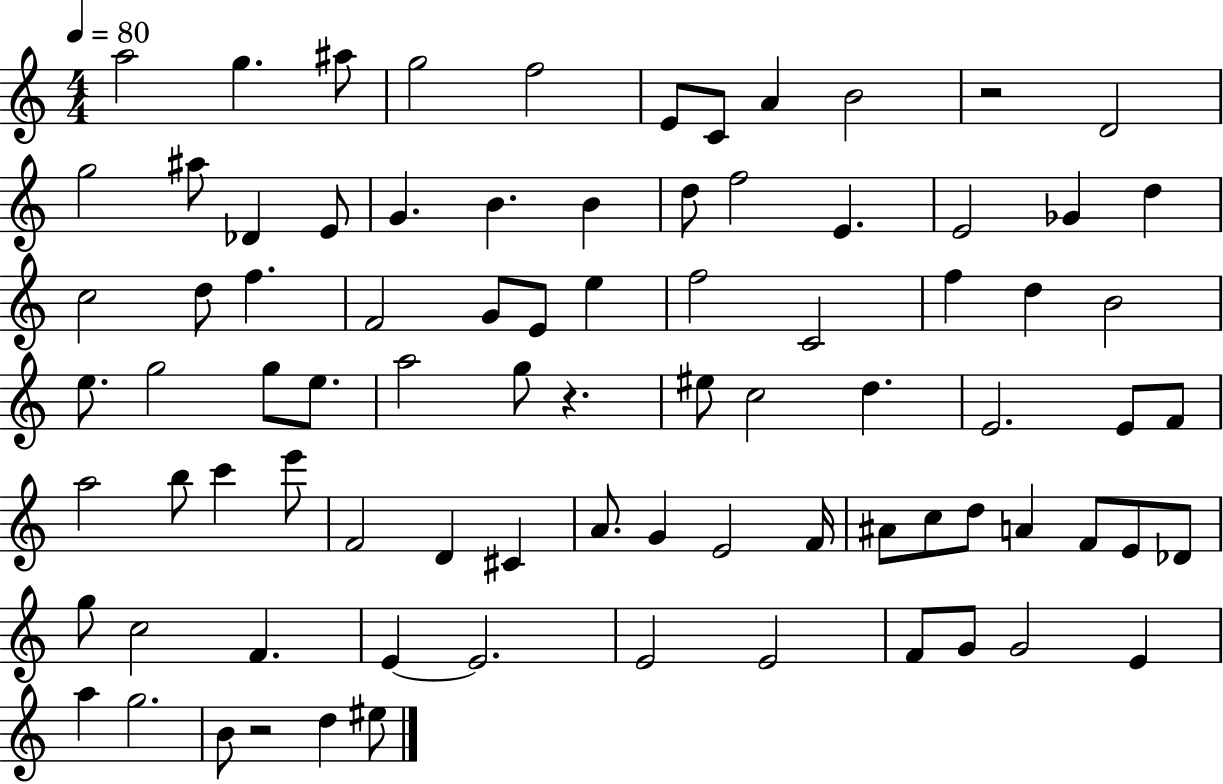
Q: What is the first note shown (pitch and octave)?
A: A5